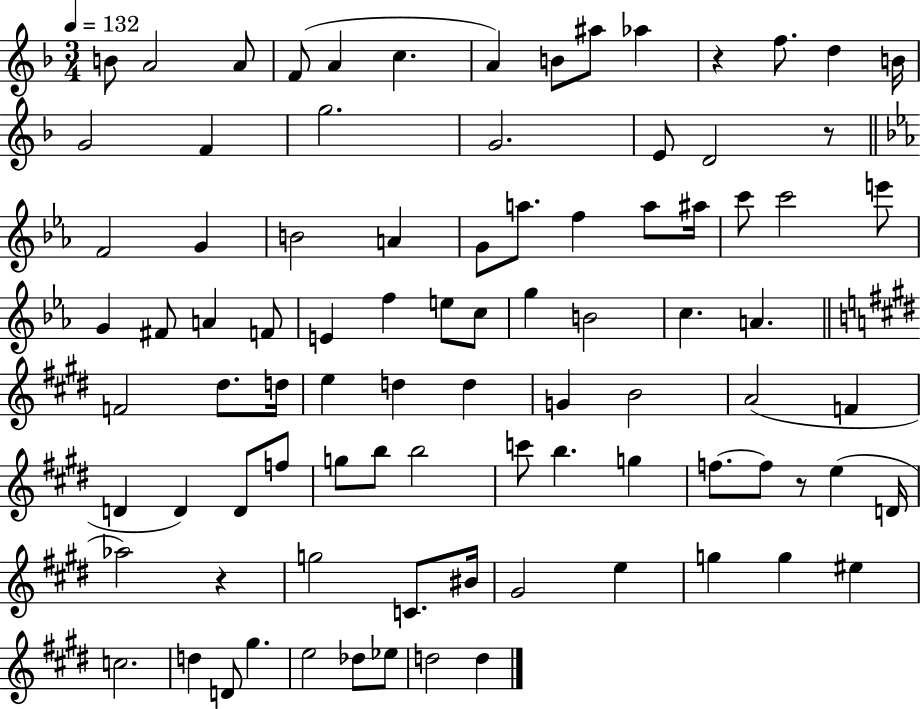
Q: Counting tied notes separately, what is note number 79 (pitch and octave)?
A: D4